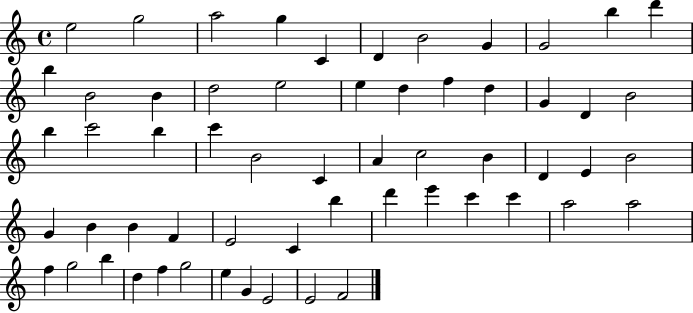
{
  \clef treble
  \time 4/4
  \defaultTimeSignature
  \key c \major
  e''2 g''2 | a''2 g''4 c'4 | d'4 b'2 g'4 | g'2 b''4 d'''4 | \break b''4 b'2 b'4 | d''2 e''2 | e''4 d''4 f''4 d''4 | g'4 d'4 b'2 | \break b''4 c'''2 b''4 | c'''4 b'2 c'4 | a'4 c''2 b'4 | d'4 e'4 b'2 | \break g'4 b'4 b'4 f'4 | e'2 c'4 b''4 | d'''4 e'''4 c'''4 c'''4 | a''2 a''2 | \break f''4 g''2 b''4 | d''4 f''4 g''2 | e''4 g'4 e'2 | e'2 f'2 | \break \bar "|."
}